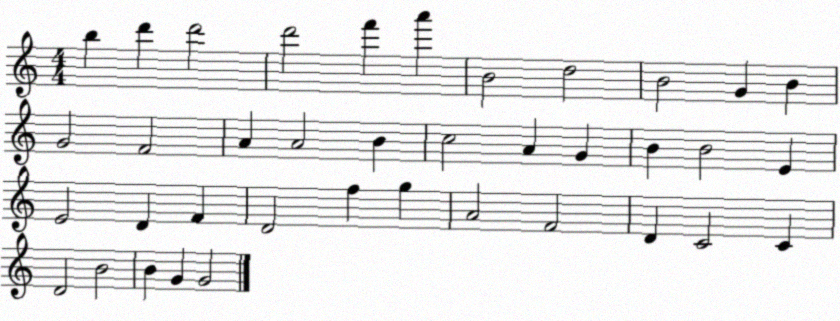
X:1
T:
M:4/4
L:1/8
K:C
b2 d'2 d'4 | d'4 f'2 a'2 | B4 d4 | B4 G2 B2 |
G4 F4 | A2 A4 B2 | c4 A2 G2 | B2 B4 E2 |
E4 D2 F2 | D4 f2 g2 | A4 F4 | D2 C4 C2 |
D4 B4 | B2 G2 G4 |]